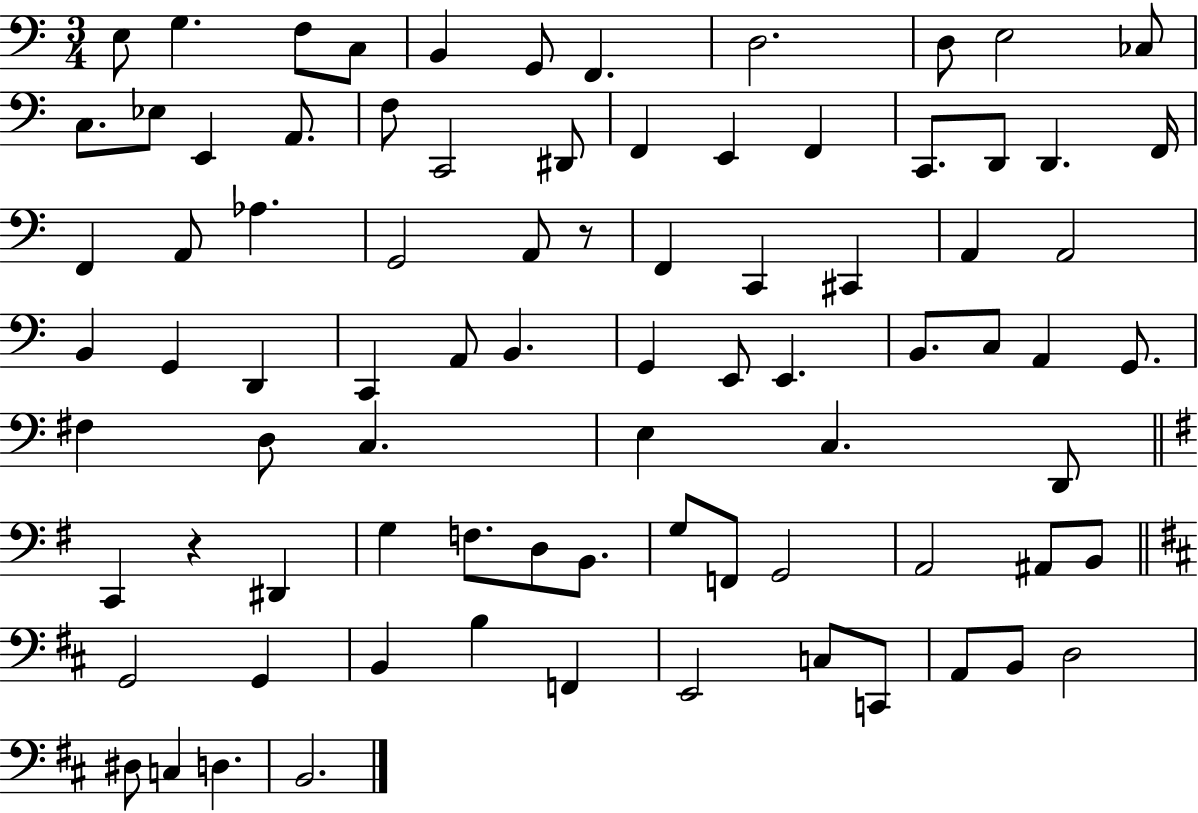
X:1
T:
M:3/4
L:1/8
K:C clef=bass
E, G,3 F, C, | B,,2 G,, F,,3 | D,6 | D, E,4 _C, |
C,3/2 _E, =E,,2 A,,3/2 | F, C,,4 ^D,, | F,,2 E,,2 F,,2 | C,,3/2 D,, D,,3 F,,/2 |
F,,2 A,, _A,3 | G,,4 A,, z | F,,2 C,,2 ^C,,2 | A,,2 A,,4 |
B,,2 G,,2 D,,2 | C,,2 A,, B,,3 | G,,2 E,, E,,3 | B,,3/2 C, A,,2 G,,3/2 |
^F,2 D, C,3 | E,2 C,3 D,, ||
K:Em clef=bass
C,,2 z2 ^D,,2 | G,2 =F,3/2 D, B,,3/2 | G, =F,, G,,4 | A,,4 ^A,, B,, ||
K:D clef=bass
G,,4 G,,2 | B,,2 B,2 =F,,2 | E,,4 =C, =C,, | A,, B,, D,4 |
^D, =C,2 =D,3 | B,,6 |]